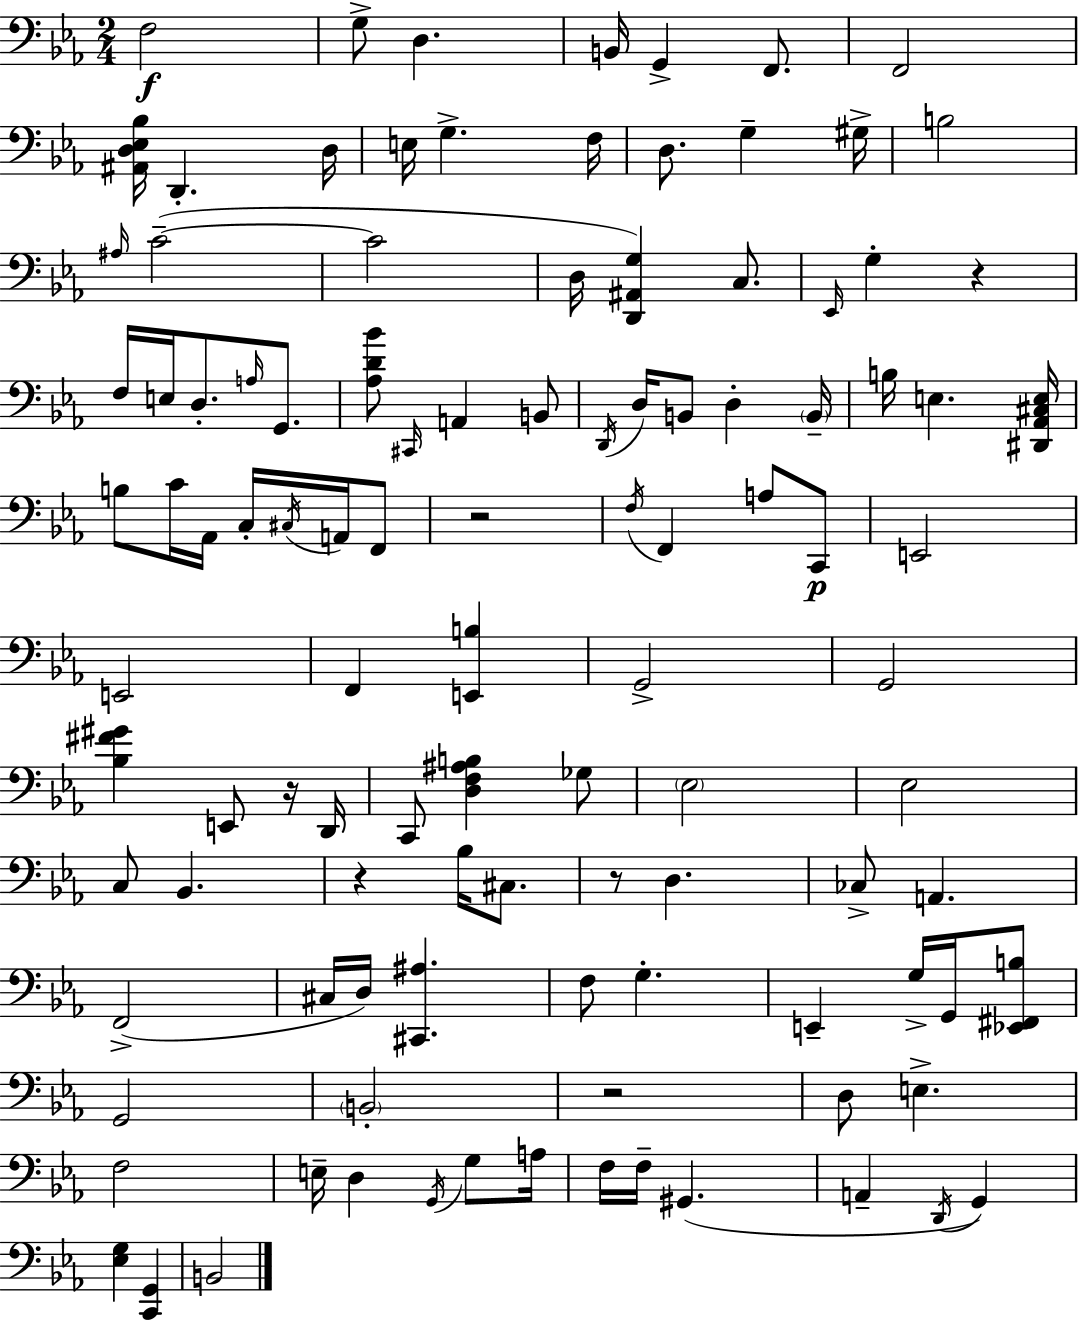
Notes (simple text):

F3/h G3/e D3/q. B2/s G2/q F2/e. F2/h [A#2,D3,Eb3,Bb3]/s D2/q. D3/s E3/s G3/q. F3/s D3/e. G3/q G#3/s B3/h {A#3/s} C4/h C4/h D3/s [D2,A#2,G3]/q C3/e. {Eb2/s} G3/q R/q F3/s E3/s D3/e. {A3/s} G2/e. [Ab3,D4,Bb4]/e {C#2/s} A2/q B2/e {D2/s} D3/s B2/e D3/q B2/s B3/s E3/q. [D#2,Ab2,C#3,E3]/s B3/e C4/s Ab2/s C3/s {C#3/s} A2/s F2/e R/h {F3/s} F2/q A3/e C2/e E2/h E2/h F2/q [E2,B3]/q G2/h G2/h [Bb3,F#4,G#4]/q E2/e R/s D2/s C2/e [D3,F3,A#3,B3]/q Gb3/e Eb3/h Eb3/h C3/e Bb2/q. R/q Bb3/s C#3/e. R/e D3/q. Cb3/e A2/q. F2/h C#3/s D3/s [C#2,A#3]/q. F3/e G3/q. E2/q G3/s G2/s [Eb2,F#2,B3]/e G2/h B2/h R/h D3/e E3/q. F3/h E3/s D3/q {G2/s} G3/e A3/s F3/s F3/s G#2/q. A2/q {D2/s} G2/q [Eb3,G3]/q [C2,G2]/q B2/h